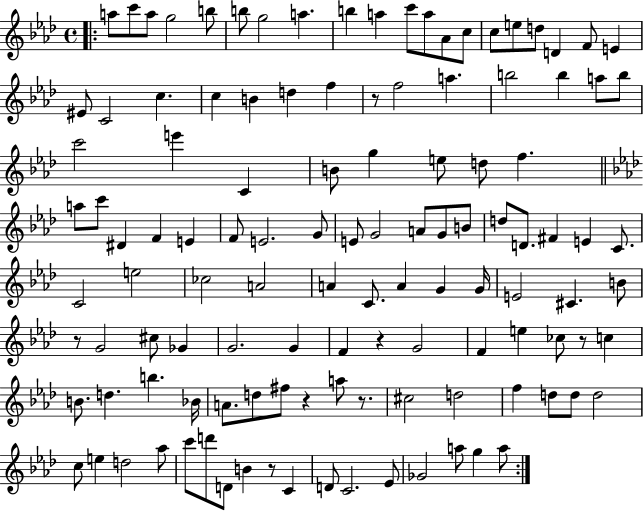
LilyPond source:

{
  \clef treble
  \time 4/4
  \defaultTimeSignature
  \key aes \major
  \repeat volta 2 { \bar ".|:" a''8 c'''8 a''8 g''2 b''8 | b''8 g''2 a''4. | b''4 a''4 c'''8 a''8 aes'8 c''8 | c''8 e''8 d''8 d'4 f'8 e'4 | \break eis'8 c'2 c''4. | c''4 b'4 d''4 f''4 | r8 f''2 a''4. | b''2 b''4 a''8 b''8 | \break c'''2 e'''4 c'4 | b'8 g''4 e''8 d''8 f''4. | \bar "||" \break \key f \minor a''8 c'''8 dis'4 f'4 e'4 | f'8 e'2. g'8 | e'8 g'2 a'8 g'8 b'8 | d''8 d'8. fis'4 e'4 c'8. | \break c'2 e''2 | ces''2 a'2 | a'4 c'8. a'4 g'4 g'16 | e'2 cis'4. b'8 | \break r8 g'2 cis''8 ges'4 | g'2. g'4 | f'4 r4 g'2 | f'4 e''4 ces''8 r8 c''4 | \break b'8. d''4. b''4. bes'16 | a'8. d''8 fis''8 r4 a''8 r8. | cis''2 d''2 | f''4 d''8 d''8 d''2 | \break c''8 e''4 d''2 aes''8 | c'''8 d'''8 d'8 b'4 r8 c'4 | d'8 c'2. ees'8 | ges'2 a''8 g''4 a''8 | \break }
}